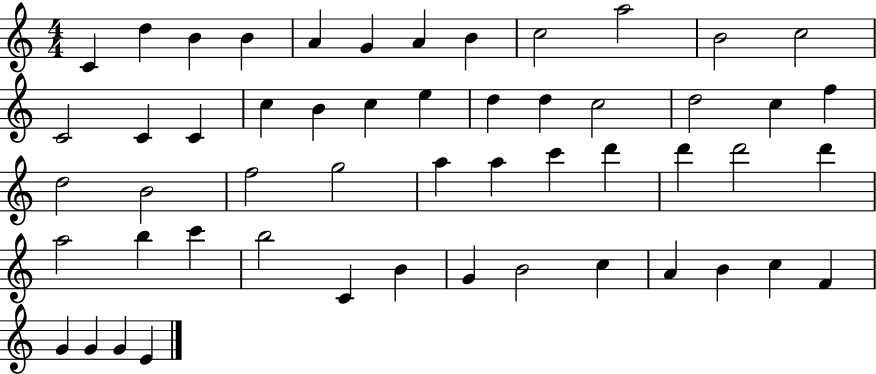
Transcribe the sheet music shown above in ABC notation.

X:1
T:
M:4/4
L:1/8
K:C
C2 d2 B2 B2 | A2 G2 A2 B2 | c4 a4 | B4 c4 |
C4 C2 C2 | c2 B2 c2 e2 | d2 d2 c4 | d4 c2 f2 |
d4 B4 | f4 g4 | a2 a2 c'2 d'2 | d'2 d'4 d'2 |
a4 b2 c'2 | b4 C2 B2 | G2 B4 c2 | A2 B2 c2 F2 |
G2 G2 G2 E2 |]